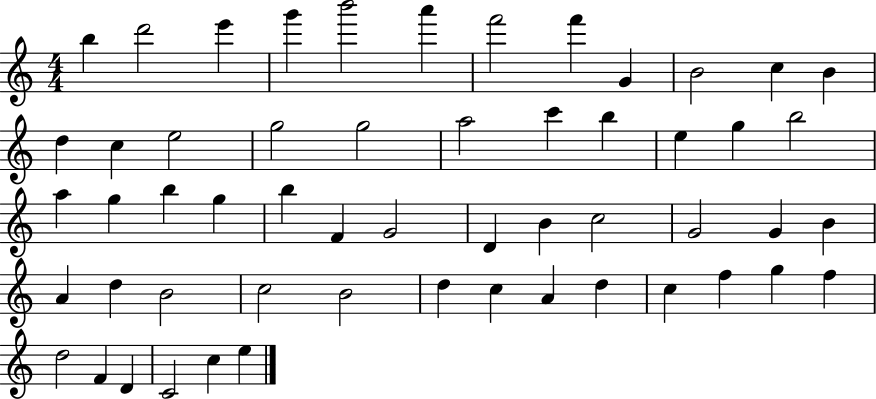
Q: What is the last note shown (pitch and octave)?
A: E5